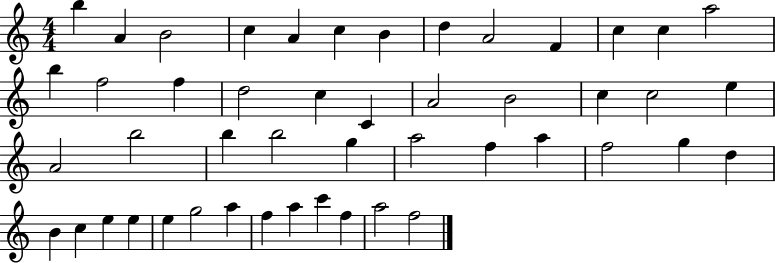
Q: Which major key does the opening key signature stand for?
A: C major